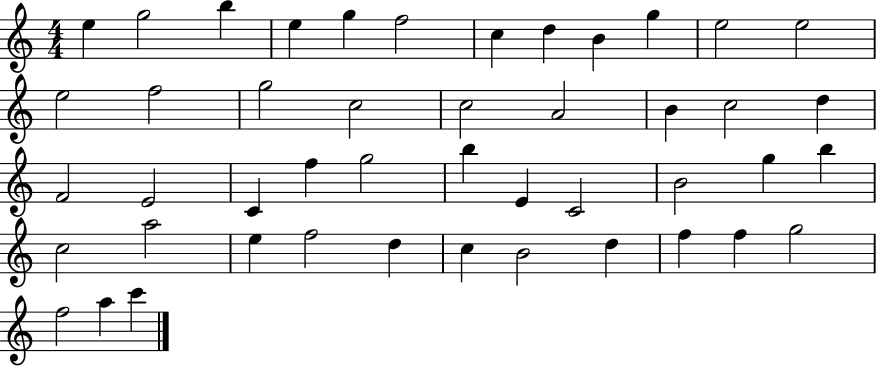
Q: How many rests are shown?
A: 0